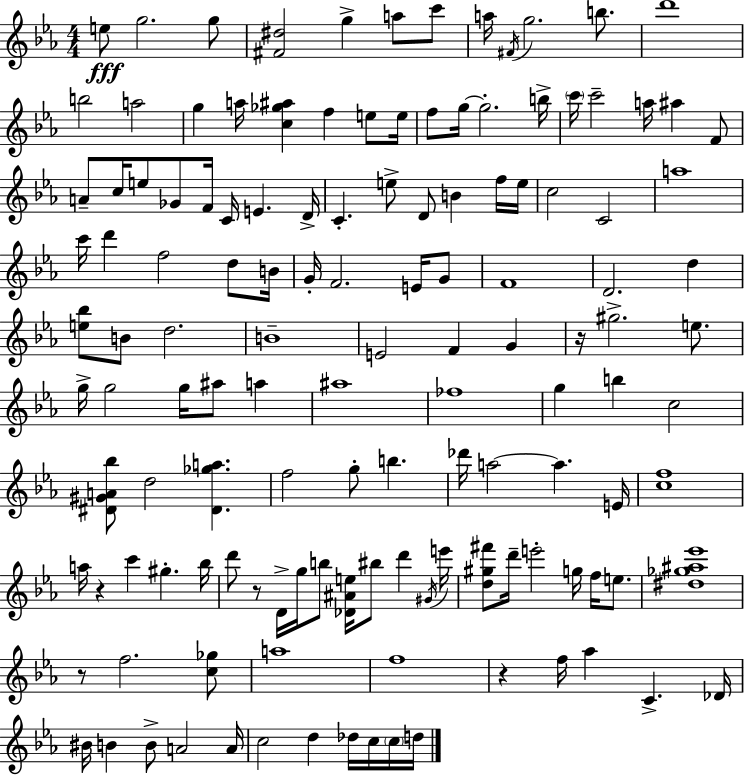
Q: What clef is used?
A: treble